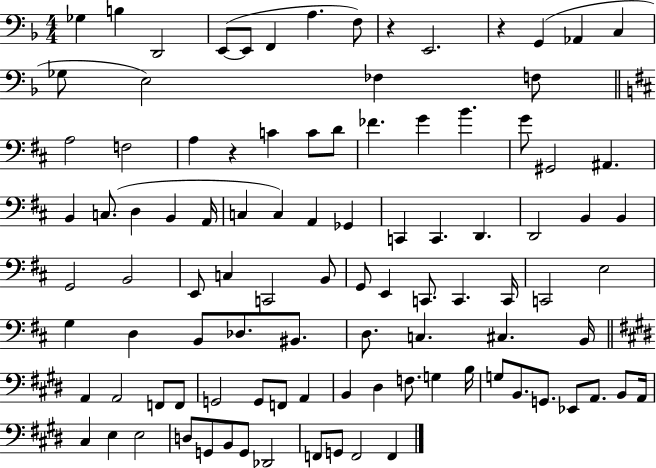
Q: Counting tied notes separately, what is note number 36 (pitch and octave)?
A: A2